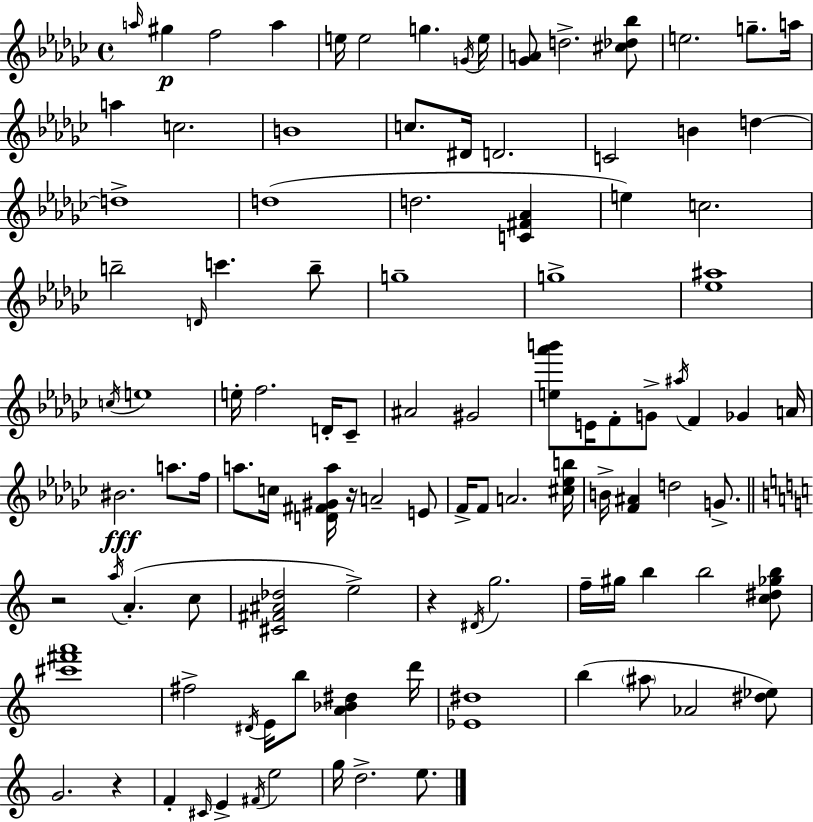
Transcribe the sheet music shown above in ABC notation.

X:1
T:
M:C
L:1/8
K:Ebm
{=a/2} !p!^g2 f4 =a2 | =e/2 =e4 =g3 {/=G/2} =e/2 | [G=A] !accent!=d6 [^c_db] | =e6 !tenuto!=g3/2 =a/2 |
=a2 =c6 | =B8 | =c3/2 ^D/2 =D6 | =C4 =B2 =d2- |
!accent!=d8 | (=d8 | =d6 [=C^FA]2 | =e2) =c6 |
!tenuto!=b4 {=D/2} =c'3 !tenuto!=b | !tenuto!=g8 | !accent!=g8 | [e^a]8 |
{/=c/2} =e8 | .=e/2 f6 .=D/2 !tenuto!C | ^A4 ^G4 | [=ea'=b'] =E/2 .F !accent!=G {/^a/2} F2 _G2 =A/2 |
!fff!^B6 =a3/2 f/2 | =a3/2 =c/2 [=D^F^G=a]/2 z/2 !tenuto!=A4 =E | !accent!F/2 F =A6 [^ce=b]/2 | !accent!=B/2 [F^A]2 =d4 !accent!=G3/2 ||
K:Am
z4 {/a/2} (.A3 c | [^C^F^A_d]4 !accent!e4) | z2 {/^D/2} g6 | !tenuto!f/2 ^g/2 b2 b4 [c^d_gb] |
[^c'^f'a']8 | !accent!^f4 {/^D/2} E/2 b [A_B^d]2 =d'/2 | [_E^d]8 | (b2 ^a _A4 [^d_e]) |
G6 z2 | .F2 {^C/2} !accent!E2 {/^F/2} e4 | g/2 !accent!d6 e3/2 |]